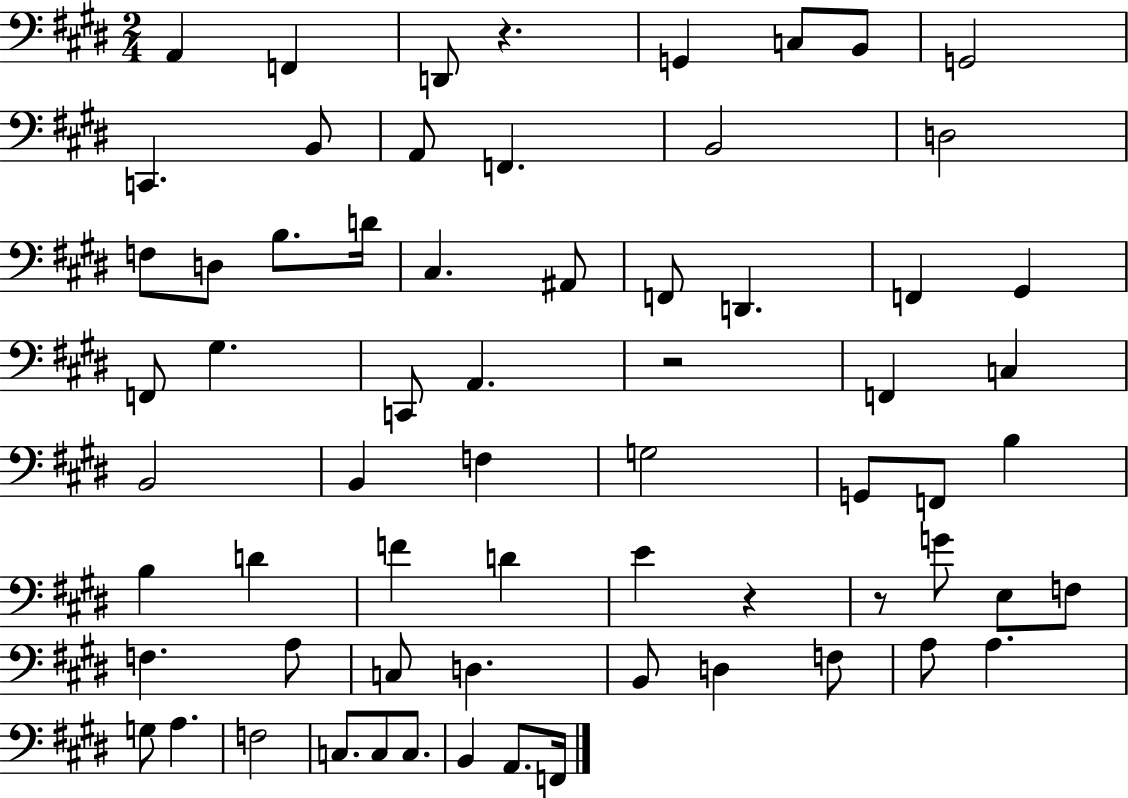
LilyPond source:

{
  \clef bass
  \numericTimeSignature
  \time 2/4
  \key e \major
  a,4 f,4 | d,8 r4. | g,4 c8 b,8 | g,2 | \break c,4. b,8 | a,8 f,4. | b,2 | d2 | \break f8 d8 b8. d'16 | cis4. ais,8 | f,8 d,4. | f,4 gis,4 | \break f,8 gis4. | c,8 a,4. | r2 | f,4 c4 | \break b,2 | b,4 f4 | g2 | g,8 f,8 b4 | \break b4 d'4 | f'4 d'4 | e'4 r4 | r8 g'8 e8 f8 | \break f4. a8 | c8 d4. | b,8 d4 f8 | a8 a4. | \break g8 a4. | f2 | c8. c8 c8. | b,4 a,8. f,16 | \break \bar "|."
}